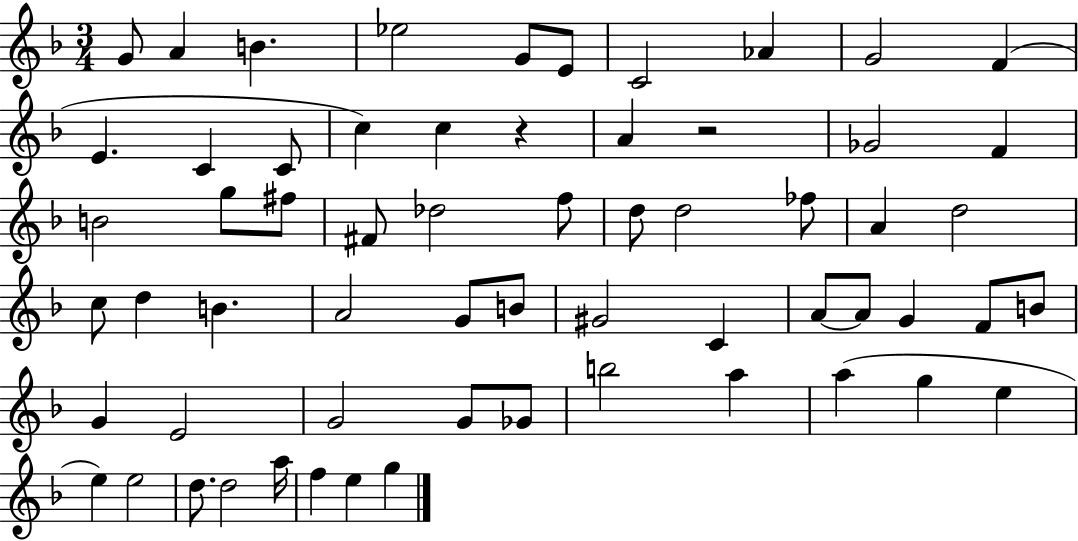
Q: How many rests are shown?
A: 2